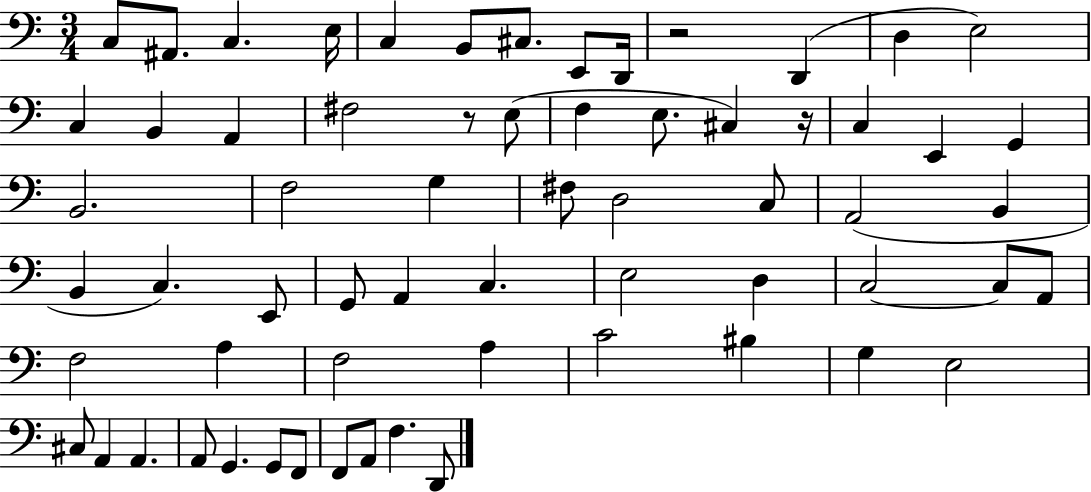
X:1
T:
M:3/4
L:1/8
K:C clef=bass
C, ^A,,3/2 C,3 E,/2 | C,2 B,, ^C,3/2 E,, D,,/2 | z4 (D,,2 | D,2 E,4) |
C,2 B,,2 A,,2 | ^F,4 z (E, | F,2 E,3/2 ^C,2) z/2 | C,2 E,,2 G,,2 |
B,,6 | F,4 G,2 | ^F, D,4 C, | (A,,4 B,,2 |
B,,2 C,3) E,, | G,, A,,2 C,3 | E,4 D,2 | C,4- C, A,, |
F,4 A,2 | F,4 A,2 | C4 ^B,2 | G,2 E,4 |
^C, A,,2 A,,3 | A,, G,,3 G,, F,, | F,, A,, F,3 D,, |]